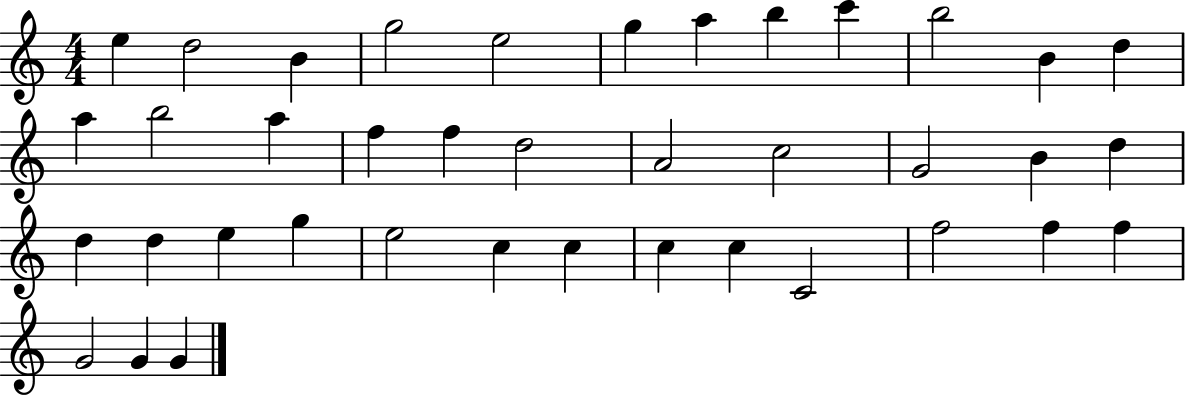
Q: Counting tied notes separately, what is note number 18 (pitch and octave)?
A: D5